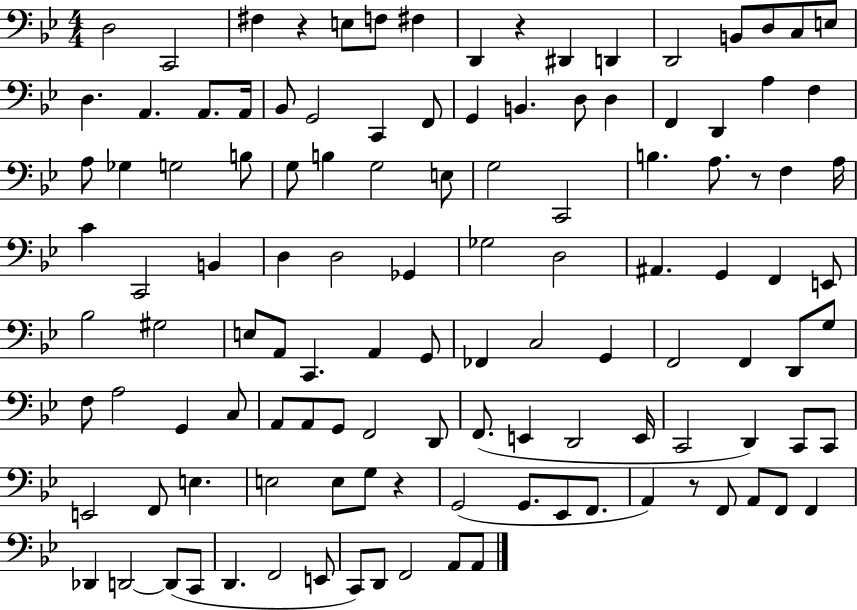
X:1
T:
M:4/4
L:1/8
K:Bb clef=bass
D,4 C,,4 | ^F,2 z2 =E, =F, ^F,2 | D,,2 z2 ^D,,2 =D,,2 | D,,4 =B,, D, C, =E, |
D,3 A,,3 A,,3/2 A,,/2 | B,, G,,4 C,,2 F,, | G,,2 =B,,3 D, D,2 | F,,2 D,,2 A,2 F,2 |
A, _G,2 =G,4 =B, | G, =B,2 G,4 =E, | G,4 C,,4 | =B,3 A,3/2 z F,2 A,/2 |
C2 C,,4 =B,,2 | D,2 D,4 _G,,2 | _G,4 D,4 | ^A,,3 G,,2 F,,2 =E,, |
B,4 ^G,4 | =E, A,, C,,3 A,,2 G,, | _F,,2 C,4 G,,2 | F,,4 F,,2 D,, G, |
F, A,4 G,,2 C, | A,, A,, G,, F,,4 D,, | (F,,3/2 =E,,2 D,,4 =E,,/2 | C,,4 D,,2) C,, C,, |
=E,,4 F,, =E,3 | =E,4 =E, G, z2 | (G,,4 G,,3/2 E,, F,,3/2 | A,,2) z F,, A,, F,, F,,2 |
_D,,2 =D,,4- (=D,, C,, | D,,3 F,,4 =E,, | C,,) D,, F,,4 A,, A,, |]